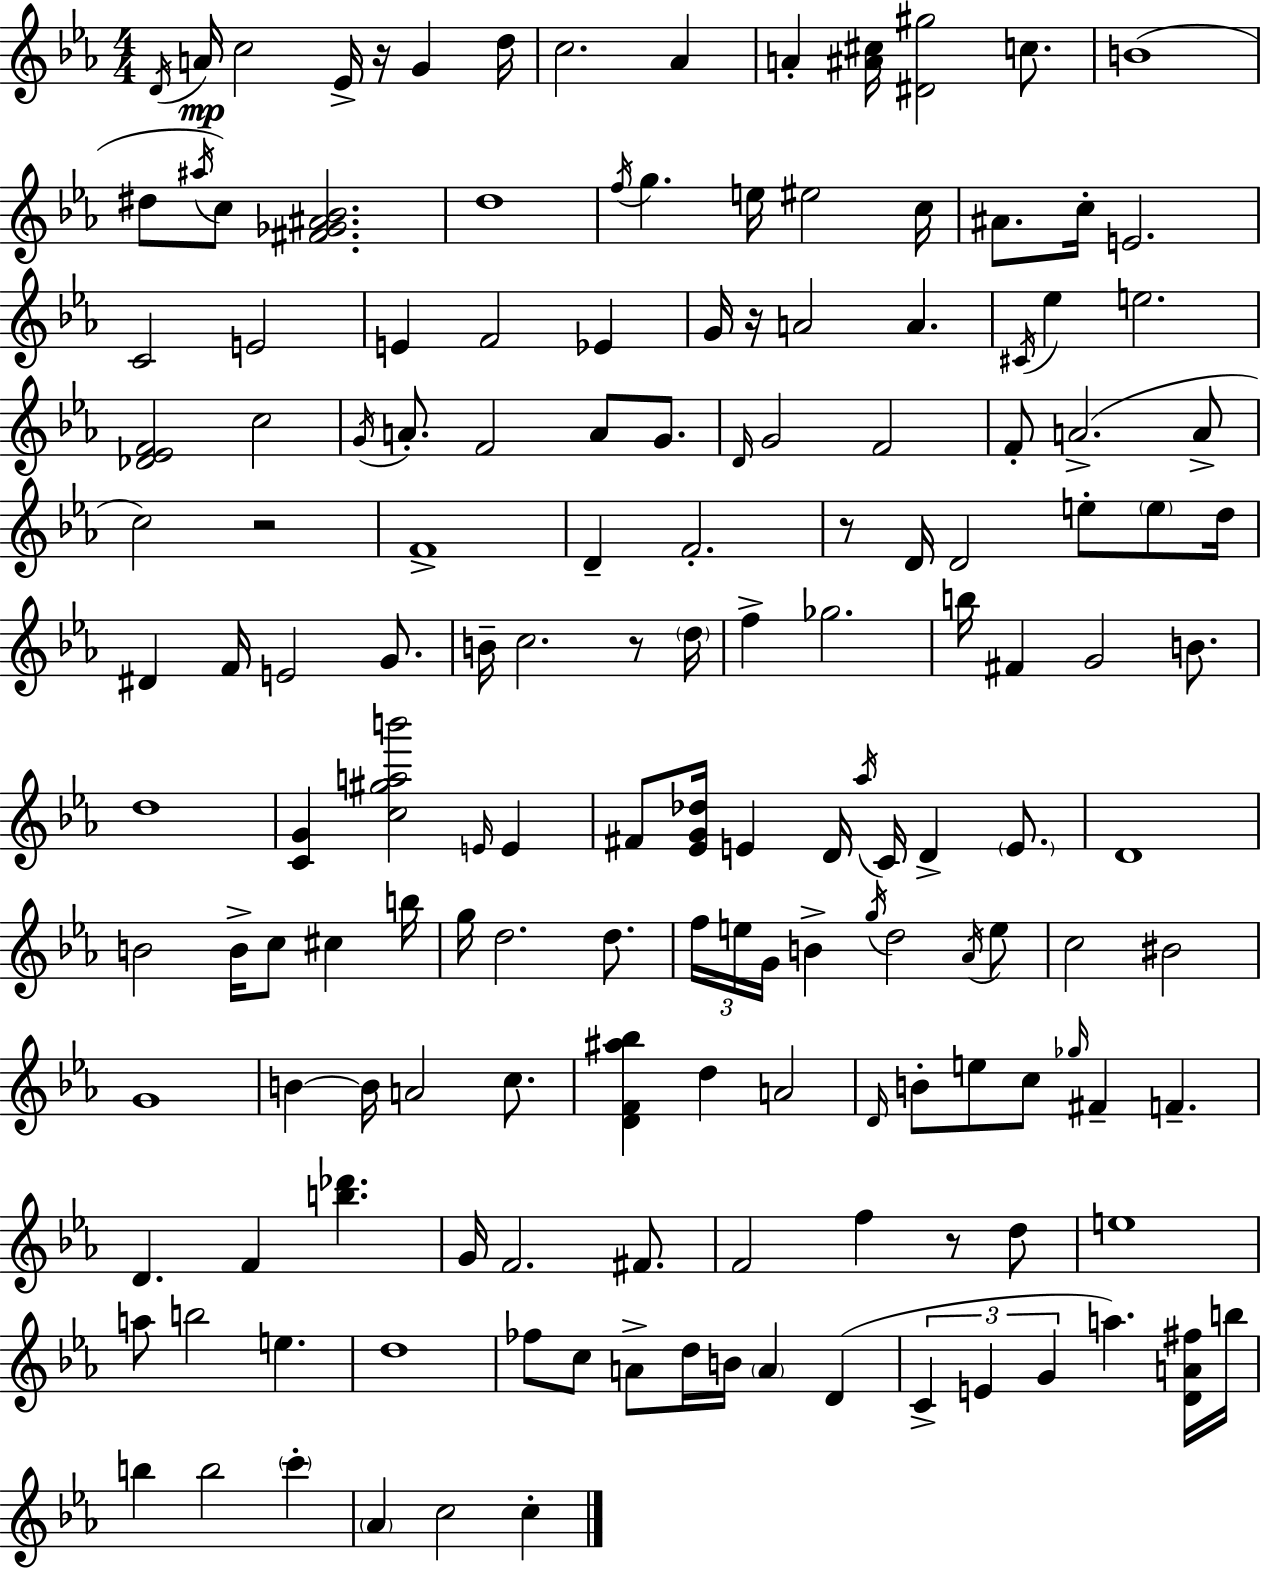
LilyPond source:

{
  \clef treble
  \numericTimeSignature
  \time 4/4
  \key ees \major
  \acciaccatura { d'16 }\mp a'16 c''2 ees'16-> r16 g'4 d''16 | c''2. aes'4 | a'4-. <ais' cis''>16 <dis' gis''>2 c''8. | b'1( | \break dis''8 \acciaccatura { ais''16 } c''8) <fis' ges' ais' bes'>2. | d''1 | \acciaccatura { f''16 } g''4. e''16 eis''2 c''16 | ais'8. c''16-. e'2. | \break c'2 e'2 | e'4 f'2 ees'4 | g'16 r16 a'2 a'4. | \acciaccatura { cis'16 } ees''4 e''2. | \break <des' ees' f'>2 c''2 | \acciaccatura { g'16 } a'8.-. f'2 a'8 g'8. | \grace { d'16 } g'2 f'2 | f'8-. a'2.->( a'8-> | \break c''2) r2 | f'1-> | d'4-- f'2.-. | r8 d'16 d'2 e''8-. \parenthesize e''8 d''16 | \break dis'4 f'16 e'2 g'8. | b'16-- c''2. r8 \parenthesize d''16 | f''4-> ges''2. | b''16 fis'4 g'2 b'8. | \break d''1 | <c' g'>4 <c'' gis'' a'' b'''>2 \grace { e'16 } e'4 | fis'8 <ees' g' des''>16 e'4 d'16 \acciaccatura { aes''16 } c'16 d'4-> \parenthesize e'8. | d'1 | \break b'2 b'16-> c''8 cis''4 b''16 | g''16 d''2. d''8. | \tuplet 3/2 { f''16 e''16 g'16 } b'4-> \acciaccatura { g''16 } d''2 \acciaccatura { aes'16 } e''8 | c''2 bis'2 | \break g'1 | b'4~ b'16 a'2 c''8. | <d' f' ais'' bes''>4 d''4 a'2 | \grace { d'16 } b'8-. e''8 c''8 \grace { ges''16 } fis'4-- f'4.-- | \break d'4. f'4 <b'' des'''>4. | g'16 f'2. fis'8. | f'2 f''4 r8 d''8 | e''1 | \break a''8 b''2 e''4. | d''1 | fes''8 c''8 a'8-> d''16 b'16 \parenthesize a'4 d'4( | \tuplet 3/2 { c'4-> e'4 g'4 } a''4.) <d' a' fis''>16 b''16 | \break b''4 b''2 \parenthesize c'''4-. | \parenthesize aes'4 c''2 c''4-. | \bar "|."
}